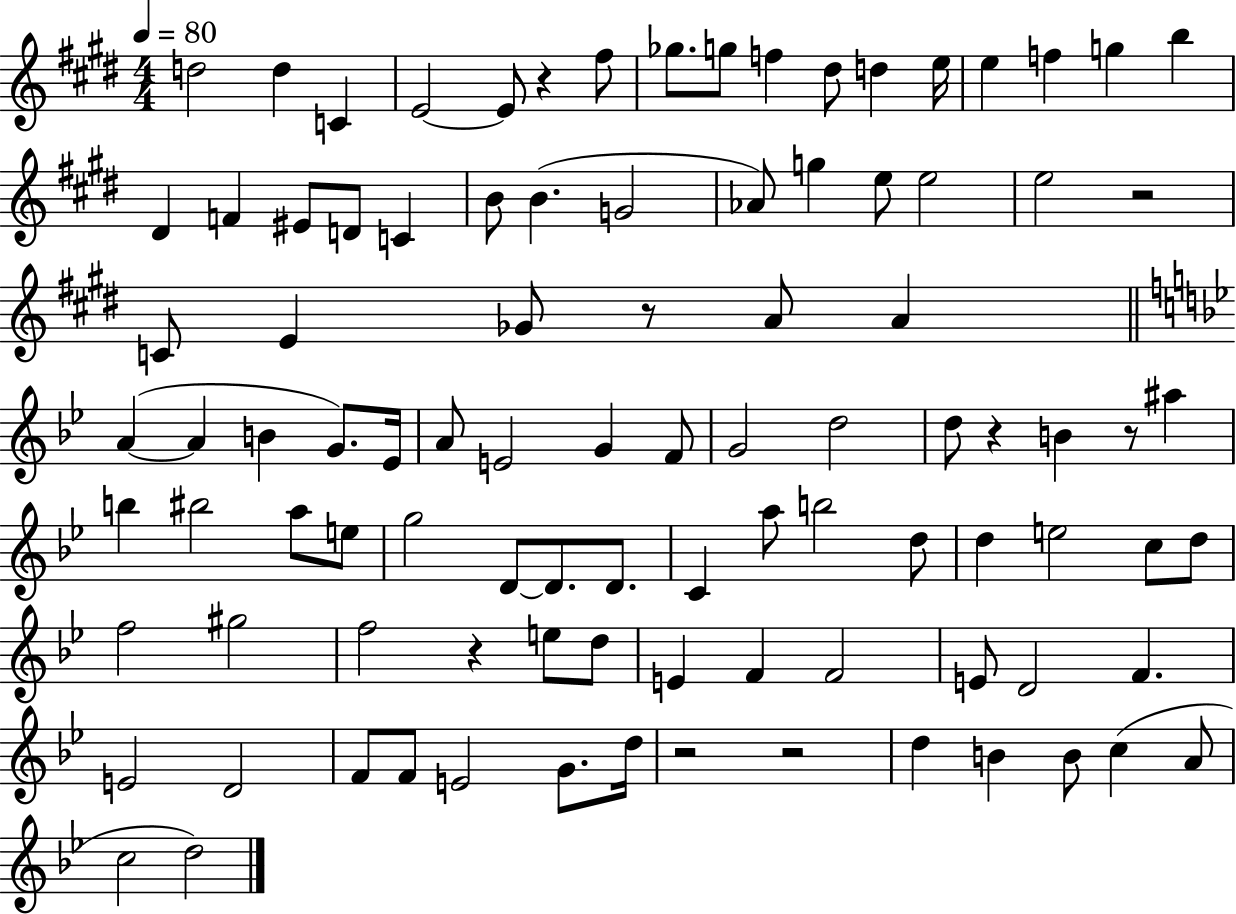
{
  \clef treble
  \numericTimeSignature
  \time 4/4
  \key e \major
  \tempo 4 = 80
  d''2 d''4 c'4 | e'2~ e'8 r4 fis''8 | ges''8. g''8 f''4 dis''8 d''4 e''16 | e''4 f''4 g''4 b''4 | \break dis'4 f'4 eis'8 d'8 c'4 | b'8 b'4.( g'2 | aes'8) g''4 e''8 e''2 | e''2 r2 | \break c'8 e'4 ges'8 r8 a'8 a'4 | \bar "||" \break \key bes \major a'4~( a'4 b'4 g'8.) ees'16 | a'8 e'2 g'4 f'8 | g'2 d''2 | d''8 r4 b'4 r8 ais''4 | \break b''4 bis''2 a''8 e''8 | g''2 d'8~ d'8. d'8. | c'4 a''8 b''2 d''8 | d''4 e''2 c''8 d''8 | \break f''2 gis''2 | f''2 r4 e''8 d''8 | e'4 f'4 f'2 | e'8 d'2 f'4. | \break e'2 d'2 | f'8 f'8 e'2 g'8. d''16 | r2 r2 | d''4 b'4 b'8 c''4( a'8 | \break c''2 d''2) | \bar "|."
}